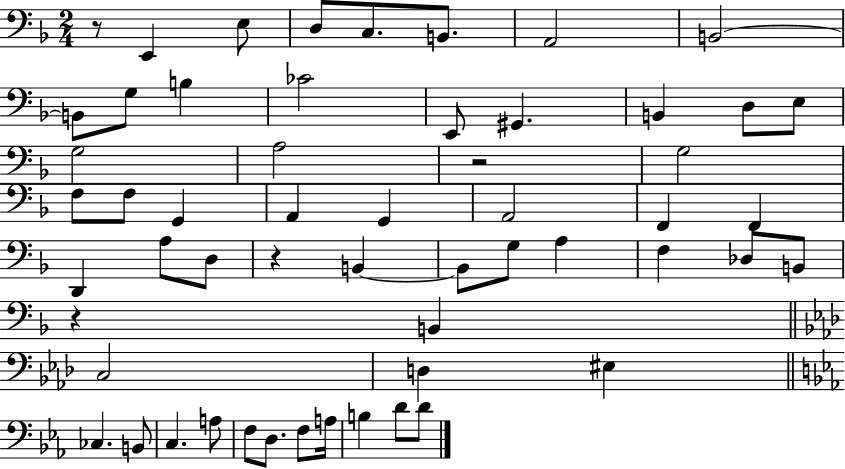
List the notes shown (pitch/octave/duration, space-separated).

R/e E2/q E3/e D3/e C3/e. B2/e. A2/h B2/h B2/e G3/e B3/q Cb4/h E2/e G#2/q. B2/q D3/e E3/e G3/h A3/h R/h G3/h F3/e F3/e G2/q A2/q G2/q A2/h F2/q F2/q D2/q A3/e D3/e R/q B2/q B2/e G3/e A3/q F3/q Db3/e B2/e R/q B2/q C3/h D3/q E#3/q Cb3/q. B2/e C3/q. A3/e F3/e D3/e. F3/e A3/s B3/q D4/e D4/e